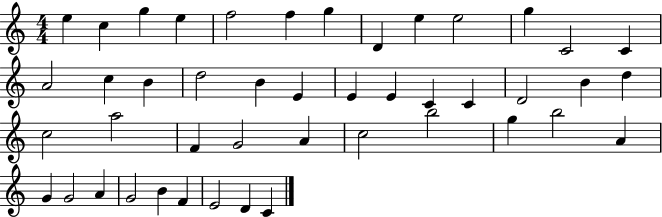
E5/q C5/q G5/q E5/q F5/h F5/q G5/q D4/q E5/q E5/h G5/q C4/h C4/q A4/h C5/q B4/q D5/h B4/q E4/q E4/q E4/q C4/q C4/q D4/h B4/q D5/q C5/h A5/h F4/q G4/h A4/q C5/h B5/h G5/q B5/h A4/q G4/q G4/h A4/q G4/h B4/q F4/q E4/h D4/q C4/q